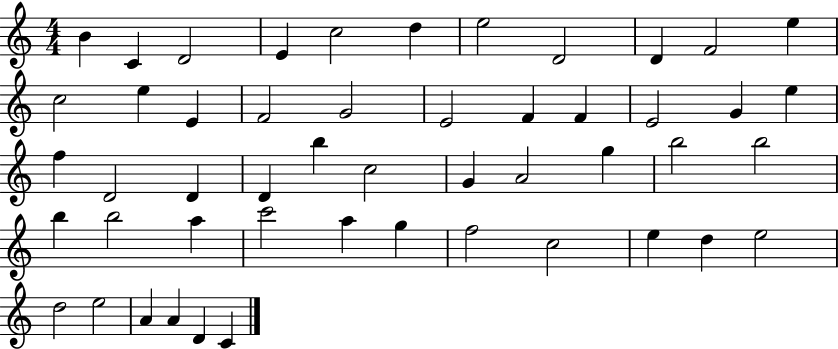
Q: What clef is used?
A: treble